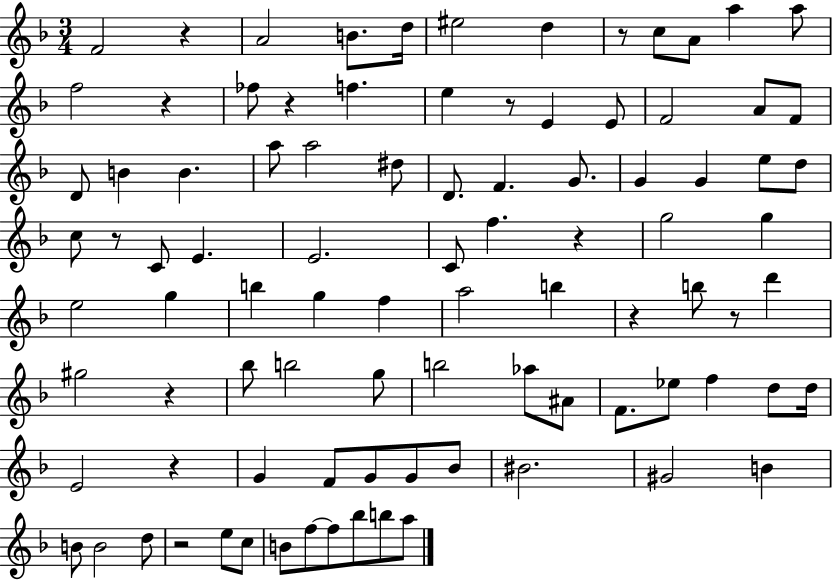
{
  \clef treble
  \numericTimeSignature
  \time 3/4
  \key f \major
  f'2 r4 | a'2 b'8. d''16 | eis''2 d''4 | r8 c''8 a'8 a''4 a''8 | \break f''2 r4 | fes''8 r4 f''4. | e''4 r8 e'4 e'8 | f'2 a'8 f'8 | \break d'8 b'4 b'4. | a''8 a''2 dis''8 | d'8. f'4. g'8. | g'4 g'4 e''8 d''8 | \break c''8 r8 c'8 e'4. | e'2. | c'8 f''4. r4 | g''2 g''4 | \break e''2 g''4 | b''4 g''4 f''4 | a''2 b''4 | r4 b''8 r8 d'''4 | \break gis''2 r4 | bes''8 b''2 g''8 | b''2 aes''8 ais'8 | f'8. ees''8 f''4 d''8 d''16 | \break e'2 r4 | g'4 f'8 g'8 g'8 bes'8 | bis'2. | gis'2 b'4 | \break b'8 b'2 d''8 | r2 e''8 c''8 | b'8 f''8~ f''8 bes''8 b''8 a''8 | \bar "|."
}